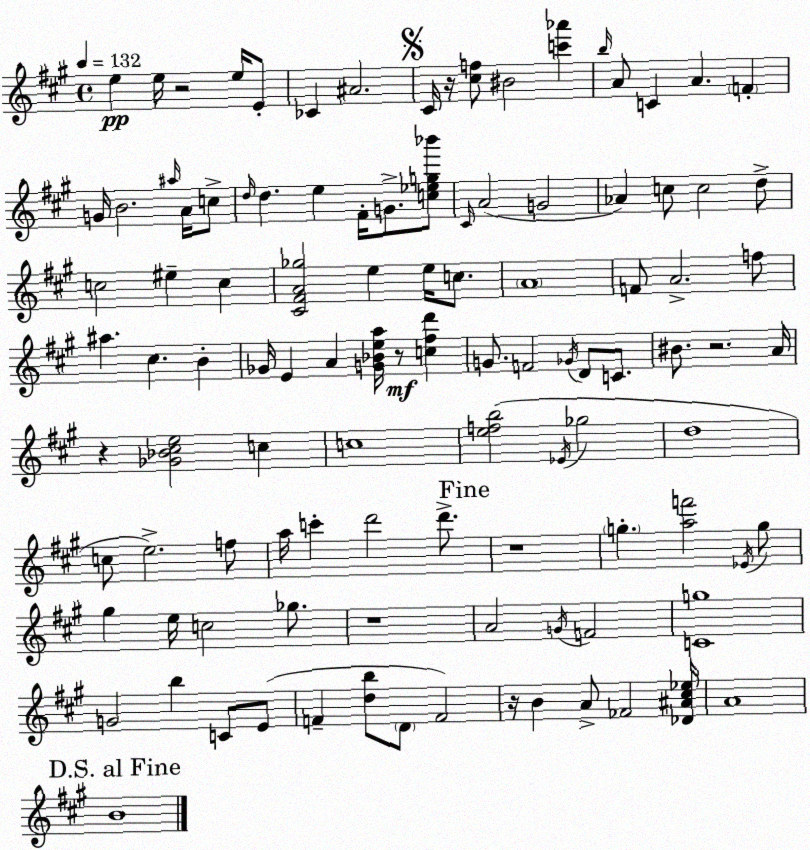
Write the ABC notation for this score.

X:1
T:
M:C
L:1/8
Q:1/4=132
K:A
!pp!e2 e/2 z4 e/2 .E | _C2 ^A6 !segno!| C/2 z/2 [c=f] ^B4 [=c'_a']2 | {b/2} A =C2 A3 .=F2 |
=G/2 B6 {^a/2} =A/2 !accent!=c | {d/2} d3 e2 .F/2 !accent!=G3/2 [=c_e=g_b'] | {C/2} (A4 =G4 | _A2) =c =c4 !accent!d |
=c4 !tenuto!^e2 =c2 | [CFA_g]4 e2 e/2 =c3/2 | A8 | =F !accent!A6 =f |
^a3 c3 .B2 | _G/2 E2 A2 [=G_Bea]/2 !mf!z [=cfd']2 | =G3/2 =F4 {/_G/2} D =C3/2 | ^B3/2 z6 A/2 |
z2 [_G_Bce]4 =c2 | =c8 | ([e=fb]4 {/_E/2} _g4 | d8 |
=c !accent!e6) =f | a/2 .=c'2 d'4 !accent!d'3/2 "^Fine"| z8 | .=g3 [a=f']4 {/_E/2} =g |
g2 e/2 =c4 _g3/2 | z8 | A4 {/=G/2} =F4 | [=C=g]8 |
=G4 b2 =C (E | !tenuto!=F2 [db] D =F4) | z/2 B2 !accent!A _F4 [_D^Ac_e]/2 | A8 |
B8 "^D.S. al Fine"|]